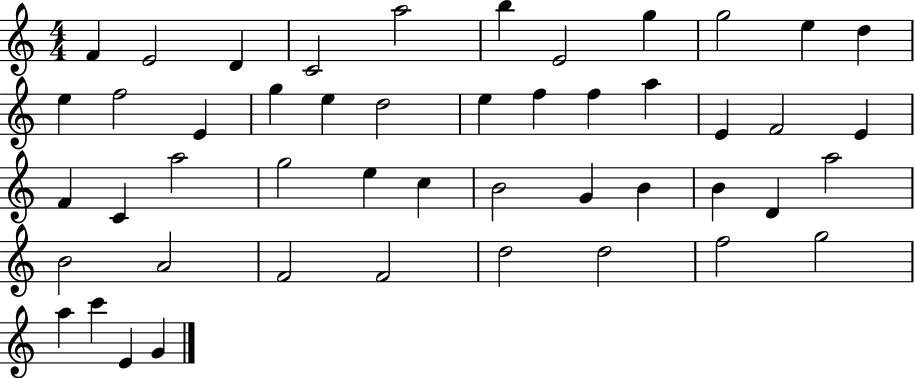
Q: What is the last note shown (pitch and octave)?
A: G4